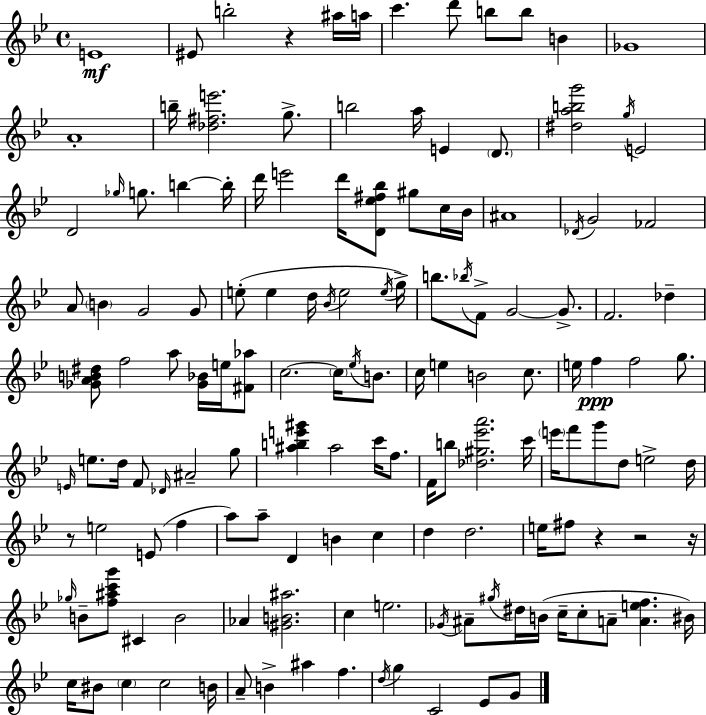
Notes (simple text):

E4/w E#4/e B5/h R/q A#5/s A5/s C6/q. D6/e B5/e B5/e B4/q Gb4/w A4/w B5/s [Db5,F#5,E6]/h. G5/e. B5/h A5/s E4/q D4/e. [D#5,A5,B5,G6]/h {G5/s} E4/h D4/h {Gb5/s} G5/e. B5/q B5/s D6/s E6/h D6/s [D4,Eb5,F#5,Bb5]/e G#5/e C5/s Bb4/s A#4/w {Db4/s} G4/h Fb4/h A4/e B4/q G4/h G4/e E5/e E5/q D5/s {Bb4/s} E5/h {E5/s} G5/s B5/e. {Bb5/s} F4/e G4/h G4/e. F4/h. Db5/q [Gb4,A4,B4,D#5]/e F5/h A5/e [Gb4,Bb4]/s E5/s [F#4,Ab5]/e C5/h. C5/s {Eb5/s} B4/e. C5/s E5/q B4/h C5/e. E5/s F5/q F5/h G5/e. {E4/s} E5/e. D5/s F4/e {Db4/s} A#4/h G5/e [A#5,B5,E6,G#6]/q A#5/h C6/s F5/e. F4/s B5/e [Db5,G#5,Eb6,A6]/h. C6/s E6/s F6/e G6/e D5/e E5/h D5/s R/e E5/h E4/e F5/q A5/e A5/e D4/q B4/q C5/q D5/q D5/h. E5/s F#5/e R/q R/h R/s {Gb5/s} B4/e [F5,A#5,C6,G6]/e C#4/q B4/h Ab4/q [G#4,B4,A#5]/h. C5/q E5/h. {Gb4/s} A#4/e {G#5/s} D#5/s B4/s C5/s C5/e A4/e [A4,E5,F5]/q. B#4/s C5/s B#4/e C5/q C5/h B4/s A4/e B4/q A#5/q F5/q. {D5/s} G5/q C4/h Eb4/e G4/e